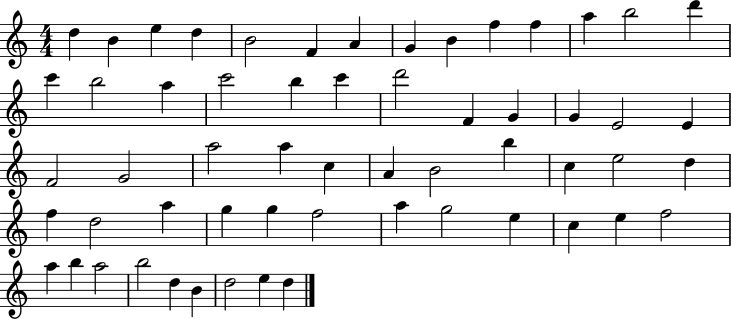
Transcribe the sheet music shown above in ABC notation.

X:1
T:
M:4/4
L:1/8
K:C
d2 B2 e2 d2 | B4 F2 A2 | G2 B2 f2 f2 | a2 b4 d'2 |
c'2 b4 a2 | c'4 b2 c'2 | d'4 F2 G2 | G2 E4 E2 |
F4 G4 | a4 a2 c2 | A2 B4 b2 | c2 e4 d2 |
f2 d4 a2 | g2 g2 f4 | a2 g4 e2 | c2 e2 f4 |
a2 b2 a4 | b4 d2 B2 | d4 e2 d2 |]